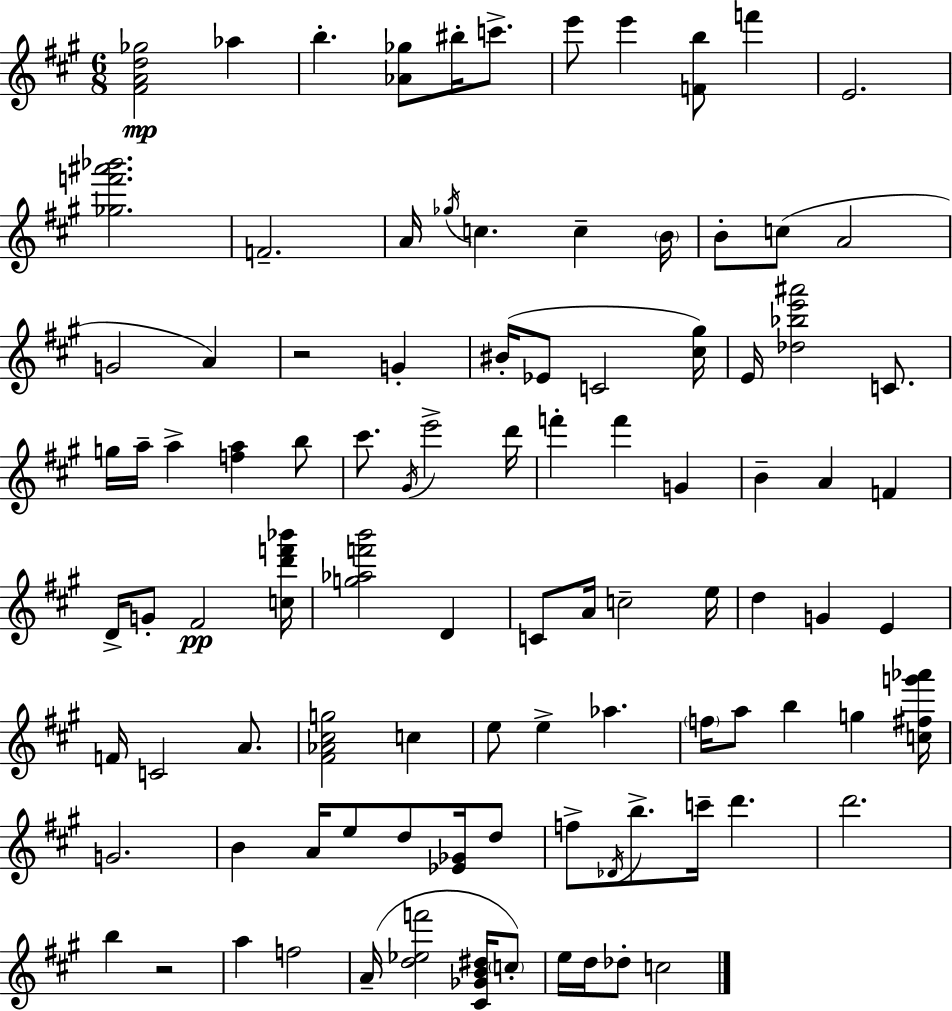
{
  \clef treble
  \numericTimeSignature
  \time 6/8
  \key a \major
  <fis' a' d'' ges''>2\mp aes''4 | b''4.-. <aes' ges''>8 bis''16-. c'''8.-> | e'''8 e'''4 <f' b''>8 f'''4 | e'2. | \break <ges'' f''' ais''' bes'''>2. | f'2.-- | a'16 \acciaccatura { ges''16 } c''4. c''4-- \parenthesize b'16 | b'8-. c''8( a'2 | \break g'2 a'4) | r2 g'4-. | bis'16-.( ees'8 c'2 <cis'' gis''>16) | e'16 <des'' bes'' e''' ais'''>2 c'8. | \break g''16 a''16-- a''4-> <f'' a''>4 b''8 | cis'''8. \acciaccatura { gis'16 } e'''2-> d'''16 | f'''4-. f'''4 g'4 | b'4-- a'4 f'4 | \break d'16-> g'8-. fis'2\pp <c'' d''' f''' bes'''>16 | <g'' aes'' f''' b'''>2 d'4 | c'8 a'16 c''2-- e''16 | d''4 g'4 e'4 | \break f'16 c'2 a'8. | <fis' aes' cis'' g''>2 c''4 | e''8 e''4-> aes''4. | \parenthesize f''16 a''8 b''4 g''4 <c'' fis'' g''' aes'''>16 | \break g'2. | b'4 a'16 e''8 d''8 <ees' ges'>16 d''8 | f''8-> \acciaccatura { des'16 } b''8.-> c'''16-- d'''4. | d'''2. | \break b''4 r2 | a''4 f''2 | a'16--( <d'' ees'' f'''>2 <cis' ges' b' dis''>16 \parenthesize c''8-.) | e''16 d''16 des''8-. c''2 | \break \bar "|."
}